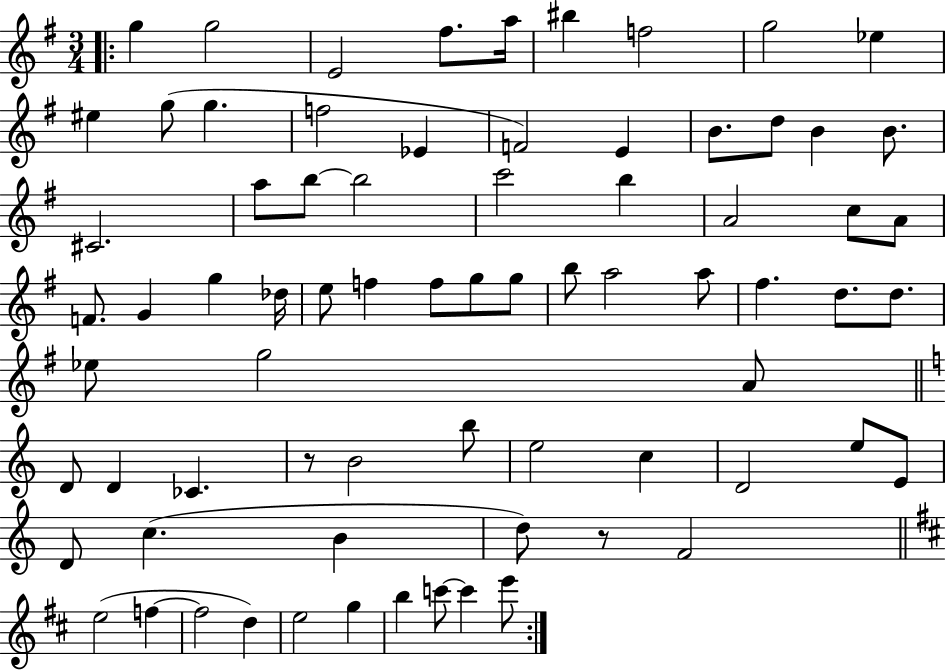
G5/q G5/h E4/h F#5/e. A5/s B#5/q F5/h G5/h Eb5/q E#5/q G5/e G5/q. F5/h Eb4/q F4/h E4/q B4/e. D5/e B4/q B4/e. C#4/h. A5/e B5/e B5/h C6/h B5/q A4/h C5/e A4/e F4/e. G4/q G5/q Db5/s E5/e F5/q F5/e G5/e G5/e B5/e A5/h A5/e F#5/q. D5/e. D5/e. Eb5/e G5/h A4/e D4/e D4/q Cb4/q. R/e B4/h B5/e E5/h C5/q D4/h E5/e E4/e D4/e C5/q. B4/q D5/e R/e F4/h E5/h F5/q F5/h D5/q E5/h G5/q B5/q C6/e C6/q E6/e